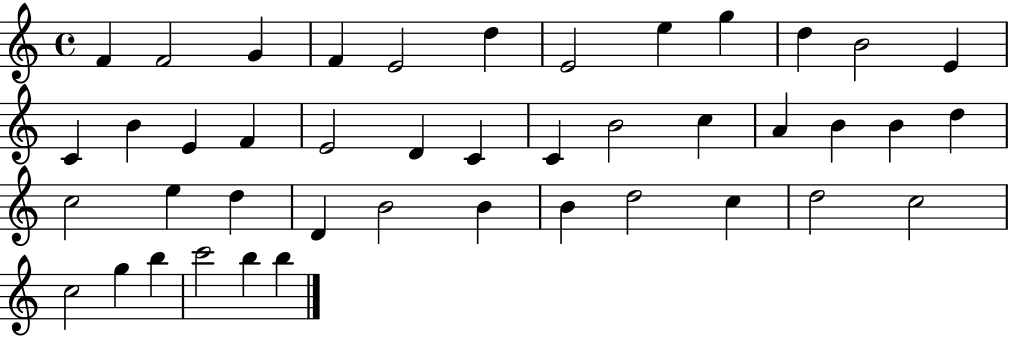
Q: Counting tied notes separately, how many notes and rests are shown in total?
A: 43